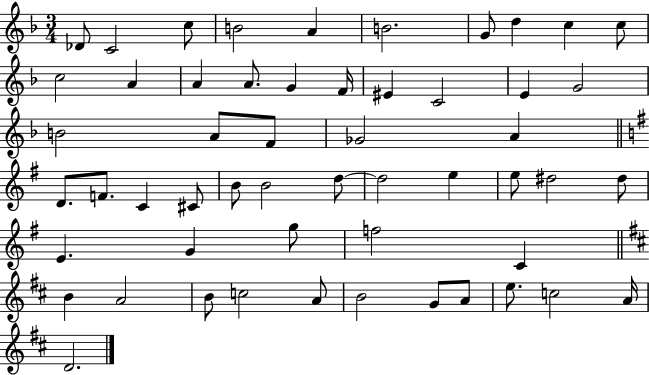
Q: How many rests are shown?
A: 0